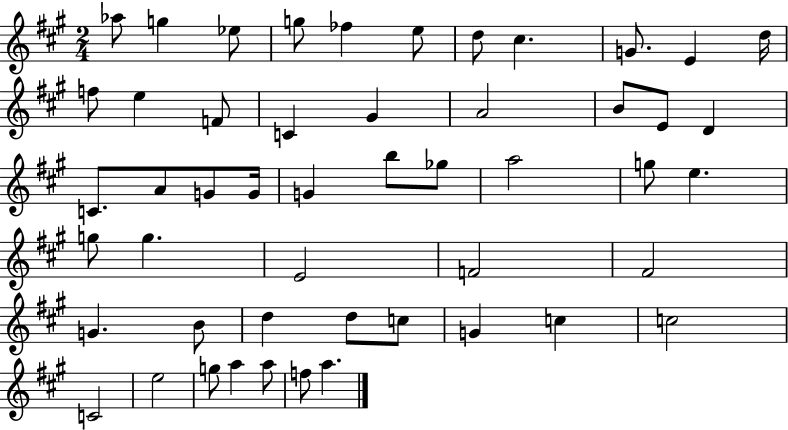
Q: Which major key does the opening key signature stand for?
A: A major